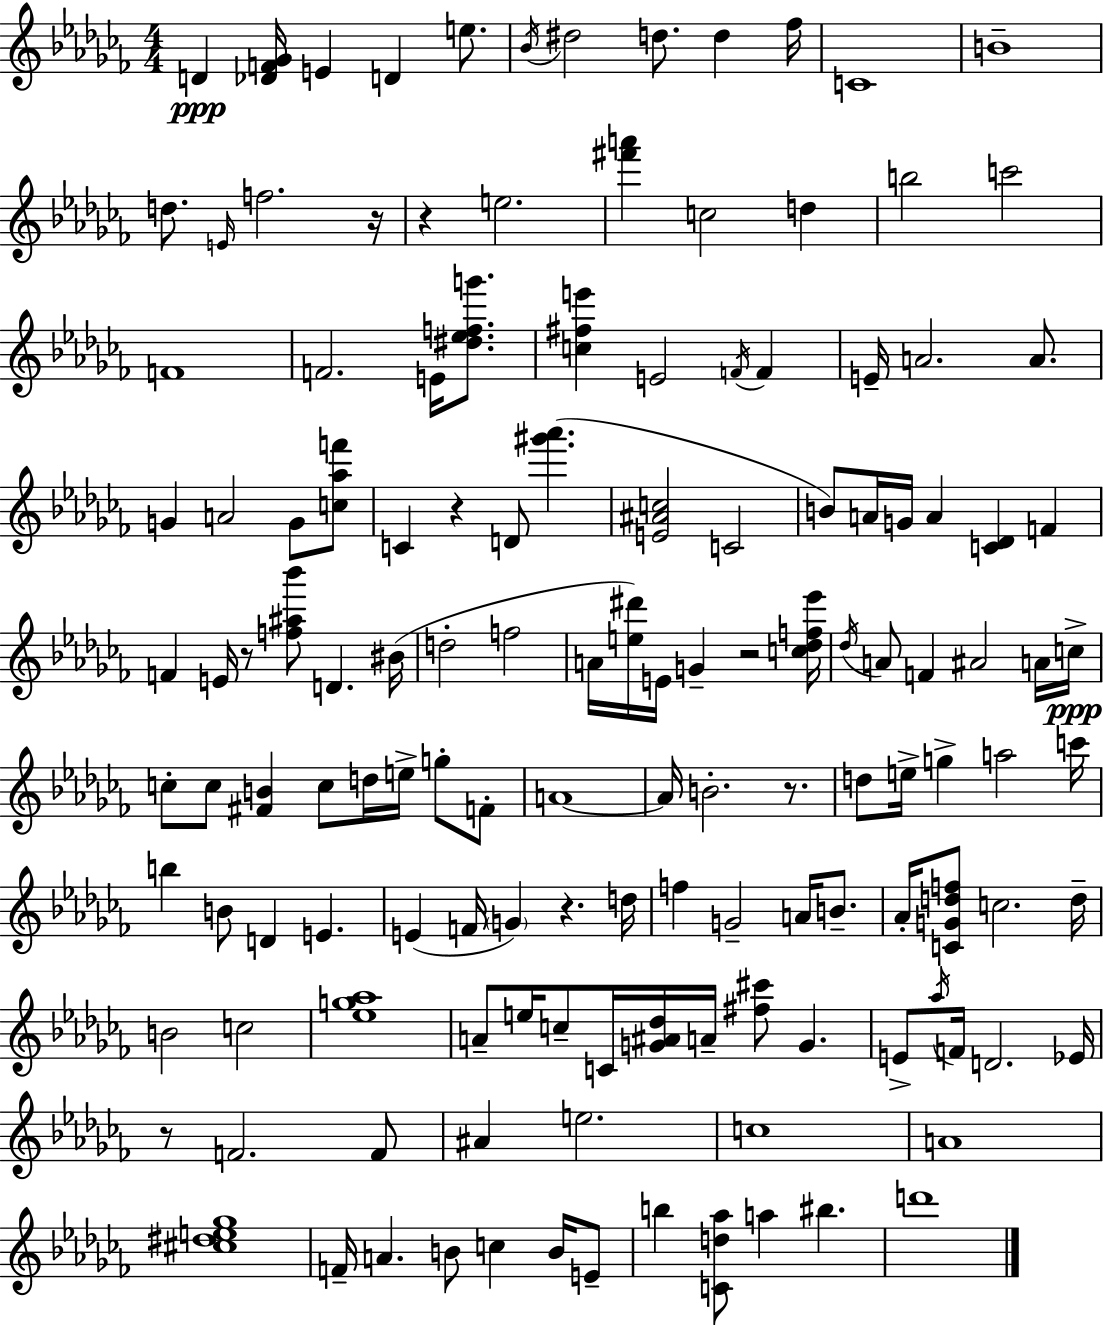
{
  \clef treble
  \numericTimeSignature
  \time 4/4
  \key aes \minor
  d'4\ppp <des' f' ges'>16 e'4 d'4 e''8. | \acciaccatura { bes'16 } dis''2 d''8. d''4 fes''16 | c'1 | b'1-- | \break d''8. \grace { e'16 } f''2. r16 | r4 e''2. | <fis''' a'''>4 c''2 d''4 | b''2 c'''2 | \break f'1 | f'2. e'16 <dis'' ees'' f'' g'''>8. | <c'' fis'' e'''>4 e'2 \acciaccatura { f'16 } f'4 | e'16-- a'2. a'8. | \break g'4 a'2 g'8 <c'' aes'' f'''>8 | c'4 r4 d'8 <gis''' aes'''>4.( | <e' ais' c''>2 c'2 | b'8) a'16 g'16 a'4 <c' des'>4 f'4 | \break f'4 e'16 r8 <f'' ais'' bes'''>8 d'4. bis'16( | d''2-. f''2 | a'16 <e'' dis'''>16) e'16 g'4-- r2 <c'' des'' f'' ees'''>16 | \acciaccatura { des''16 } a'8 f'4 ais'2 a'16 c''16->\ppp | \break c''8-. c''8 <fis' b'>4 c''8 d''16 e''16-> g''8-. f'8-. | a'1~ | a'16 b'2.-. r8. | d''8 e''16-> g''4-> a''2 c'''16 | \break b''4 b'8 d'4 e'4. | e'4( f'16 \parenthesize g'4) r4. d''16 | f''4 g'2-- a'16 b'8.-- | aes'16-. <c' g' d'' f''>8 c''2. d''16-- | \break b'2 c''2 | <ees'' g'' aes''>1 | a'8-- e''16 c''8-- c'16 <g' ais' des''>16 a'16-- <fis'' cis'''>8 g'4. | e'8-> \acciaccatura { aes''16 } f'16 d'2. ees'16 | \break r8 f'2. f'8 | ais'4 e''2. | c''1 | a'1 | \break <cis'' dis'' e'' ges''>1 | f'16-- a'4. b'8 c''4 b'16 e'8-- | b''4 <c' d'' aes''>8 a''4 bis''4. | d'''1 | \break \bar "|."
}